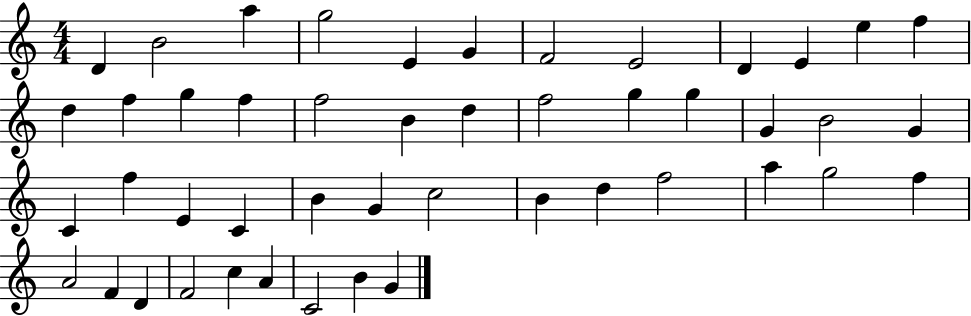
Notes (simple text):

D4/q B4/h A5/q G5/h E4/q G4/q F4/h E4/h D4/q E4/q E5/q F5/q D5/q F5/q G5/q F5/q F5/h B4/q D5/q F5/h G5/q G5/q G4/q B4/h G4/q C4/q F5/q E4/q C4/q B4/q G4/q C5/h B4/q D5/q F5/h A5/q G5/h F5/q A4/h F4/q D4/q F4/h C5/q A4/q C4/h B4/q G4/q